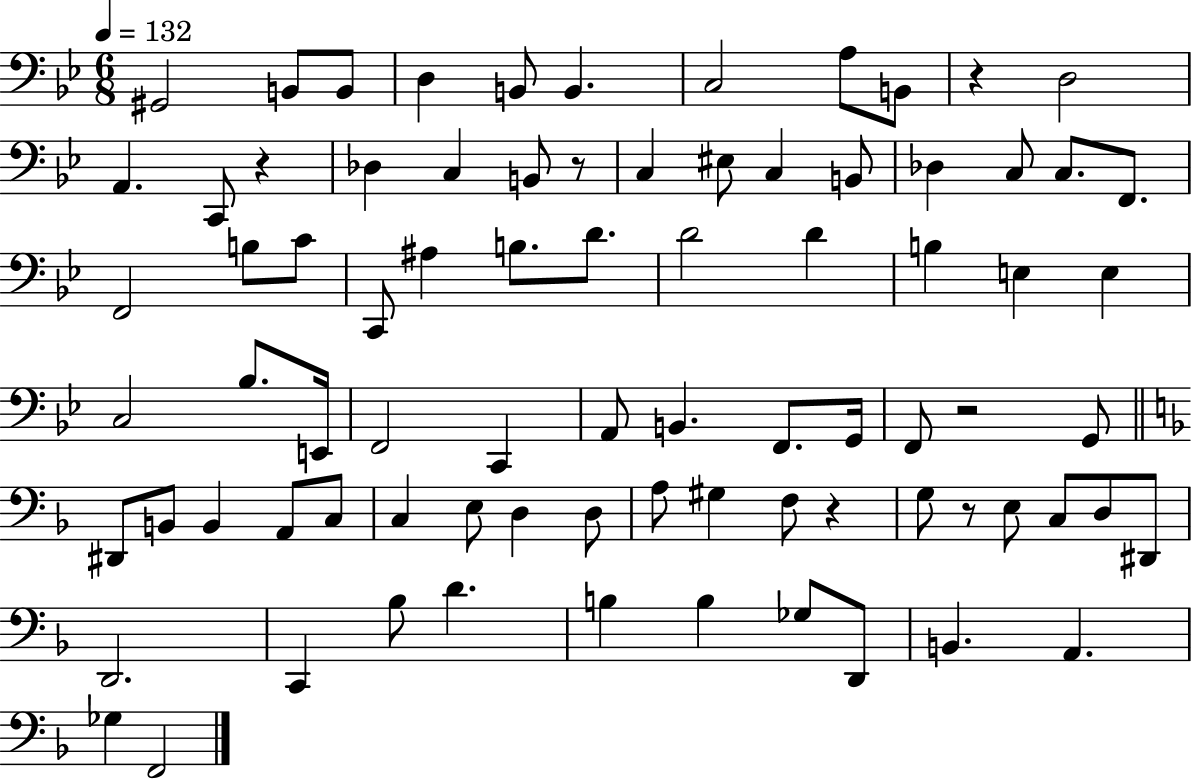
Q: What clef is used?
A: bass